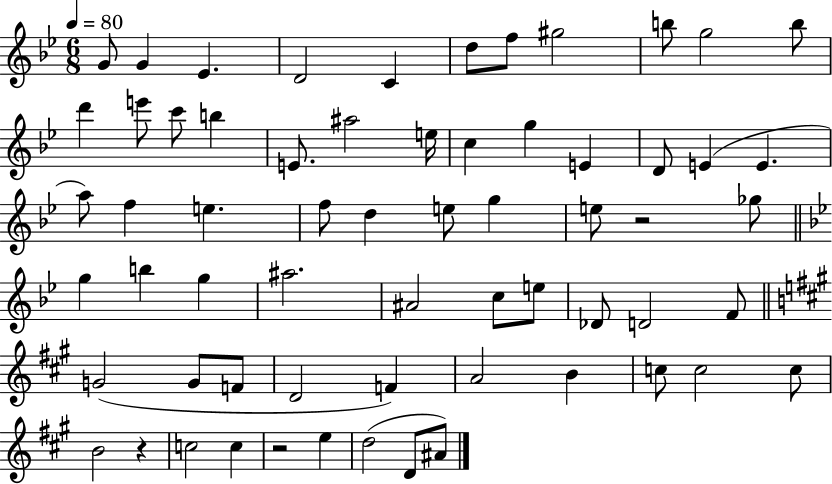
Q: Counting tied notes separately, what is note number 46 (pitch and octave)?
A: F4